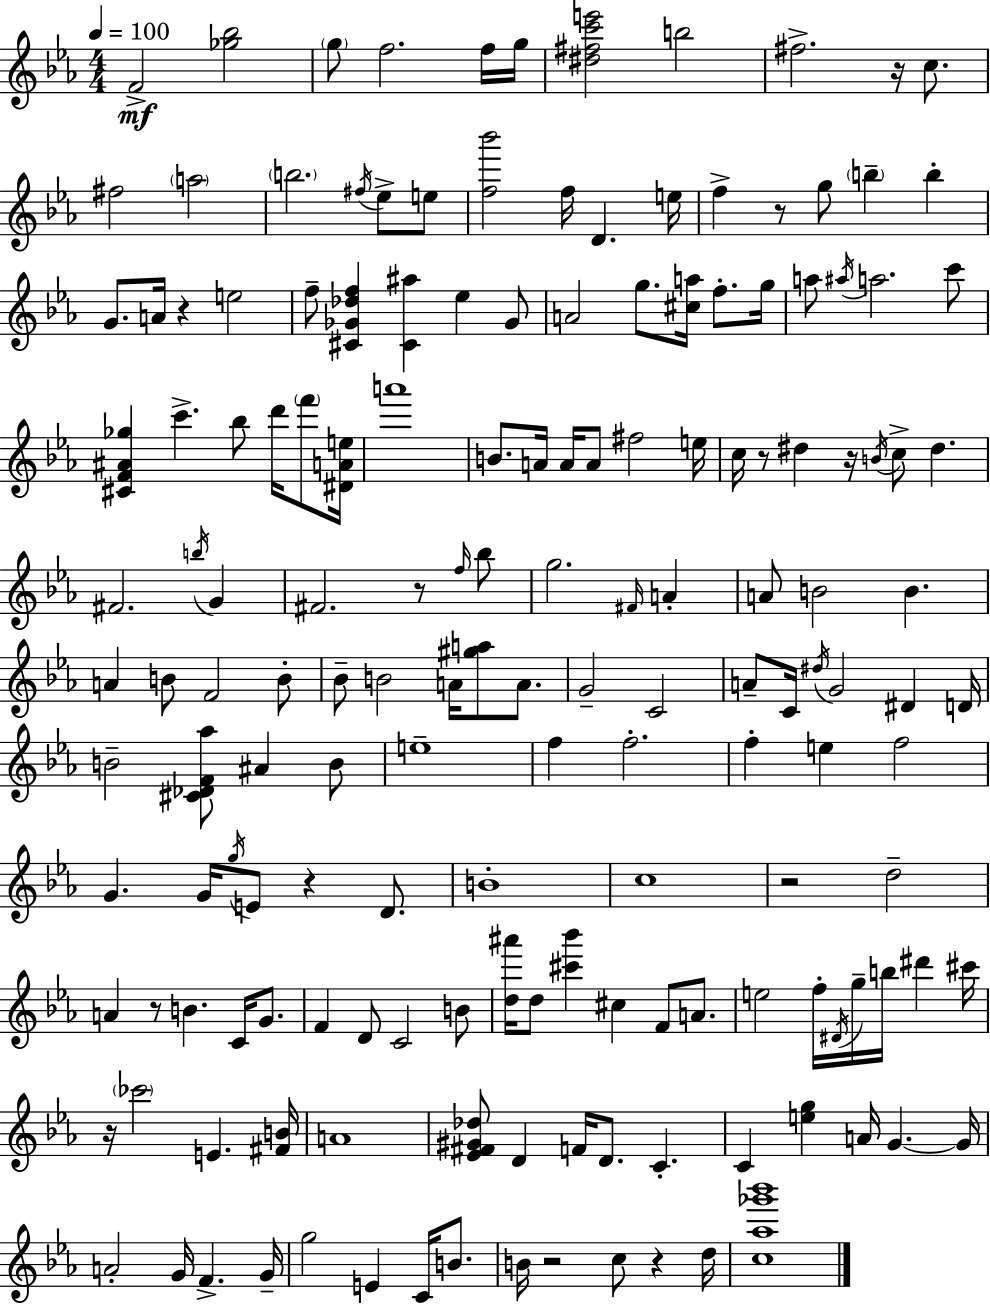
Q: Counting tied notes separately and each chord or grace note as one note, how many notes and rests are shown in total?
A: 165